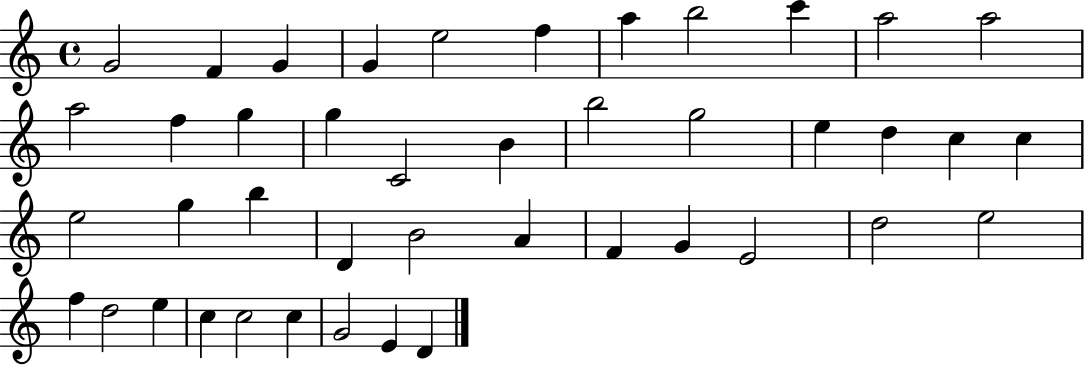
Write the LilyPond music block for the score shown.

{
  \clef treble
  \time 4/4
  \defaultTimeSignature
  \key c \major
  g'2 f'4 g'4 | g'4 e''2 f''4 | a''4 b''2 c'''4 | a''2 a''2 | \break a''2 f''4 g''4 | g''4 c'2 b'4 | b''2 g''2 | e''4 d''4 c''4 c''4 | \break e''2 g''4 b''4 | d'4 b'2 a'4 | f'4 g'4 e'2 | d''2 e''2 | \break f''4 d''2 e''4 | c''4 c''2 c''4 | g'2 e'4 d'4 | \bar "|."
}